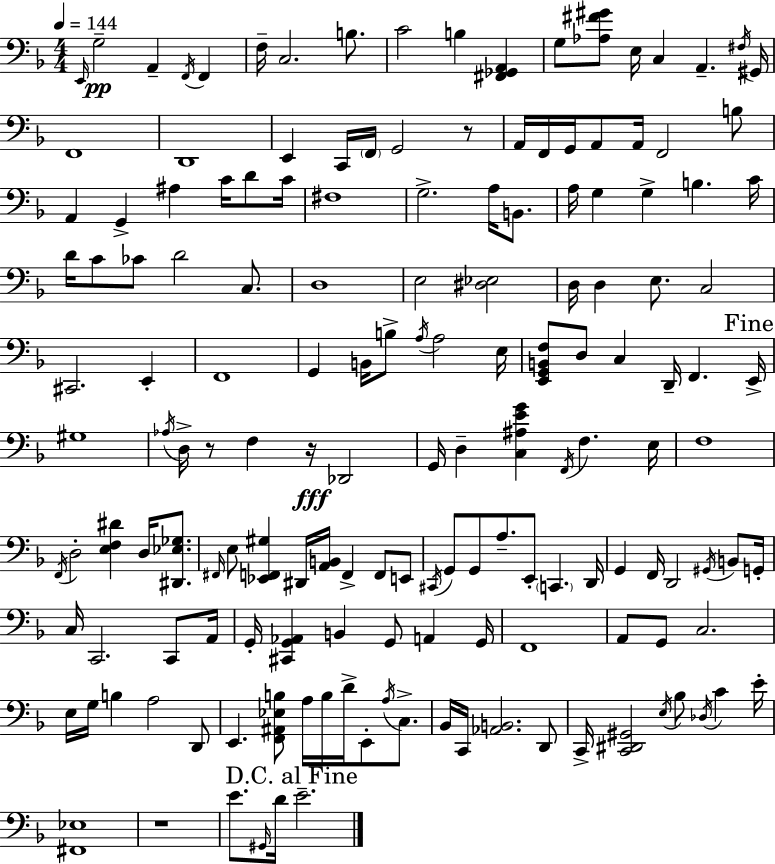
{
  \clef bass
  \numericTimeSignature
  \time 4/4
  \key d \minor
  \tempo 4 = 144
  \grace { e,16 }\pp g2-- a,4-- \acciaccatura { f,16 } f,4 | f16-- c2. b8. | c'2 b4 <fis, ges, a,>4 | g8 <aes fis' gis'>8 e16 c4 a,4.-- \acciaccatura { fis16 } gis,16 | \break f,1 | d,1 | e,4 c,16 \parenthesize f,16 g,2 r8 | a,16 f,16 g,16 a,8 a,16 f,2 b8 | \break a,4 g,4-> ais4 c'16 d'8 c'16 | fis1 | g2.-> a16 b,8. | a16 g4 g4-> b4. c'16 | \break d'16 c'8 ces'8 d'2 c8. | d1 | e2 <dis ees>2 | d16 d4 e8. c2 | \break cis,2. e,4-. | f,1 | g,4 b,16 b8-> \acciaccatura { a16 } a2 e16 | <e, g, b, f>8 d8 c4 d,16-- f,4. e,16-> | \break \once \override Score.RehearsalMark.break-visibility = #begin-of-line-invisible \once \override Score.RehearsalMark.self-alignment-X = #RIGHT \mark "Fine" gis1 | \acciaccatura { aes16 } d16-> r8 f4 r16\fff des,2 | g,16 d4-- <c ais e' g'>4 \acciaccatura { f,16 } f4. e16 | f1 | \break \acciaccatura { f,16 } d2-. <e f dis'>4 d16 <dis, ees ges>8. | \grace { fis,16 } e8 <ees, f, gis>4 dis,16 <a, b,>16 f,4-> f,8 e,8 | \acciaccatura { cis,16 } g,8 g,8 a8.-- e,8-. \parenthesize c,4. d,16 | g,4 f,16 d,2 \acciaccatura { gis,16 } b,8 g,16-. | \break c16 c,2. c,8 a,16 | g,16-. <cis, g, aes,>4 b,4 g,8 a,4 g,16 | f,1 | a,8 g,8 c2. | \break e16 g16 b4 a2 d,8 | e,4. <f, ais, ees b>8 a16 b16 d'16-> e,8-. \acciaccatura { a16 } c8.-> | bes,16 c,16 <aes, b,>2. d,8 | c,16-> <c, dis, gis,>2 \acciaccatura { e16 } bes8 \acciaccatura { des16 } c'4 e'16-. | \break <fis, ees>1 | r1 | e'8. \grace { gis,16 } d'16 e'2.-- | \once \override Score.RehearsalMark.break-visibility = #begin-of-line-invisible \once \override Score.RehearsalMark.self-alignment-X = #RIGHT \mark "D.C. al Fine" \bar "|."
}